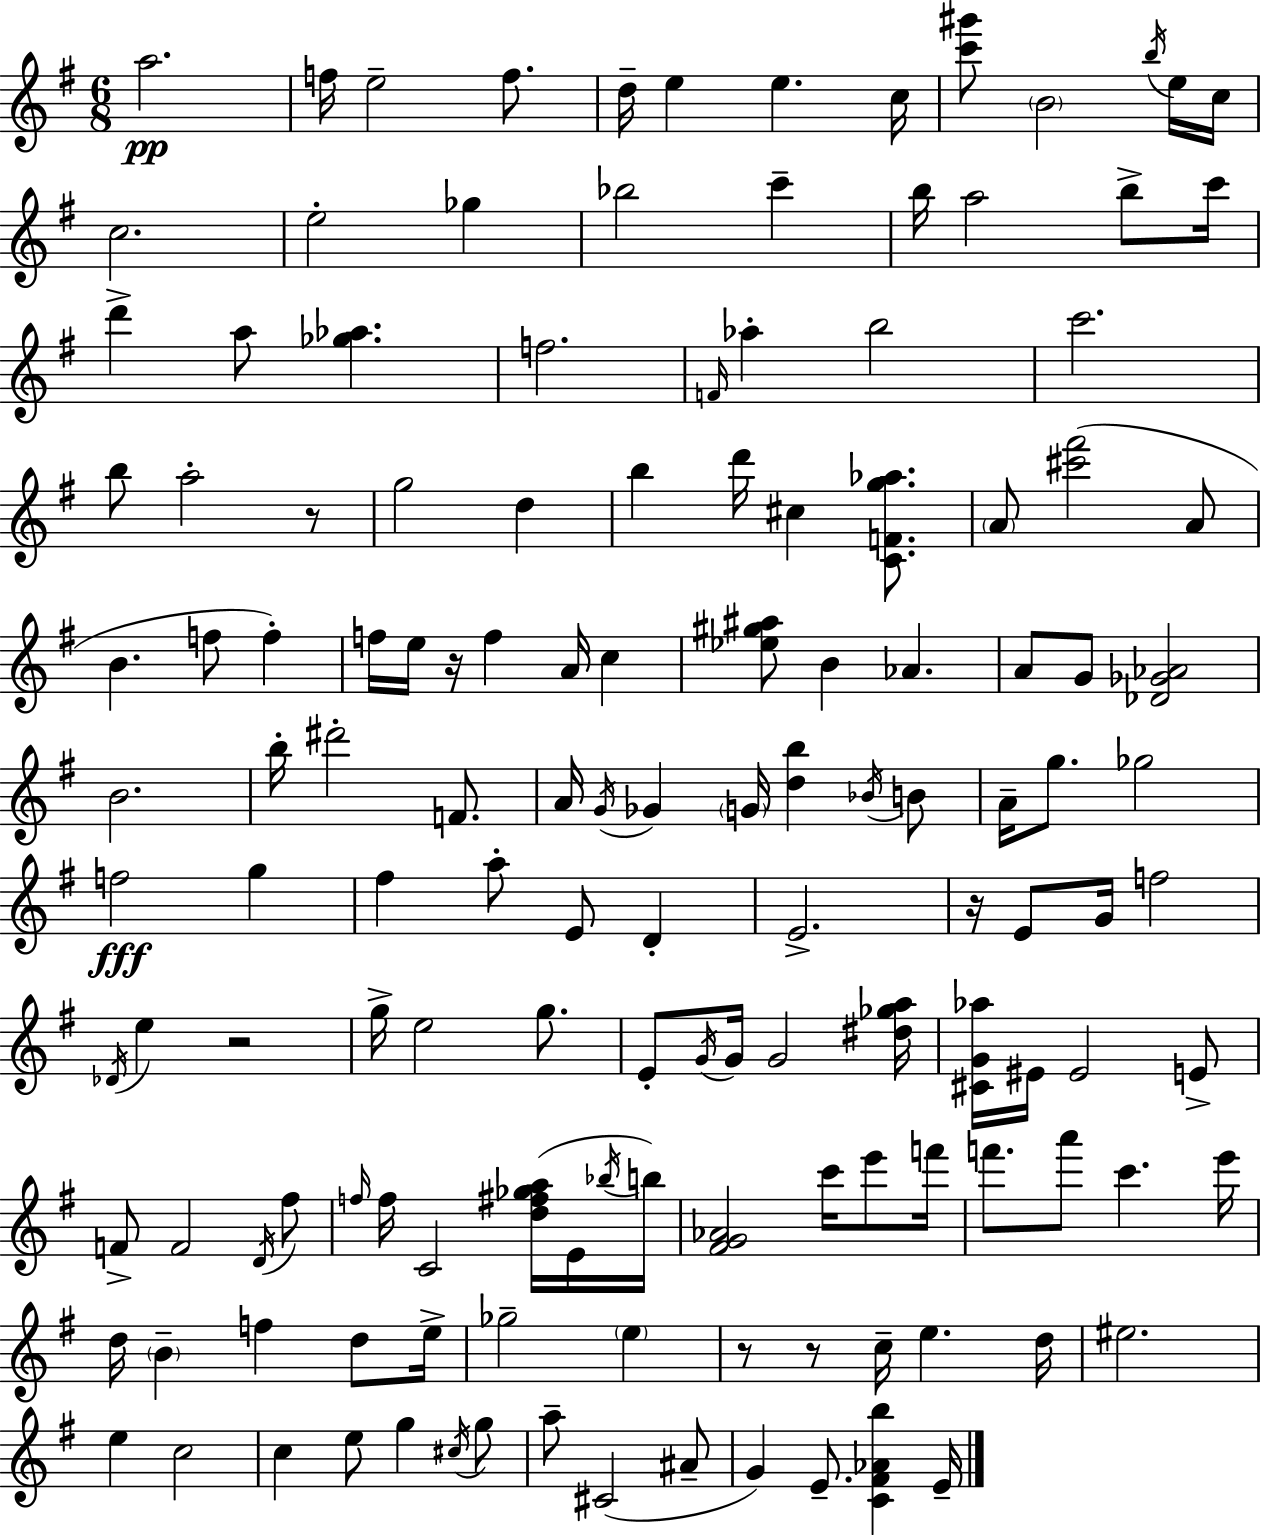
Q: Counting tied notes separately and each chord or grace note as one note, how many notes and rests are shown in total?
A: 143